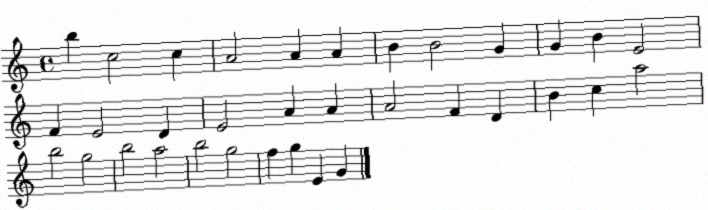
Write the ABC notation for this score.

X:1
T:
M:C
L:1/8
K:C
b2 c4 c2 | A4 A2 A2 | B2 B4 G2 | G2 B2 E4 |
F2 E4 D2 | E4 A2 A2 | A4 F2 D2 | B2 c2 a4 |
b4 g4 | b4 a4 | b4 g4 | f2 g2 E2 G2 |]